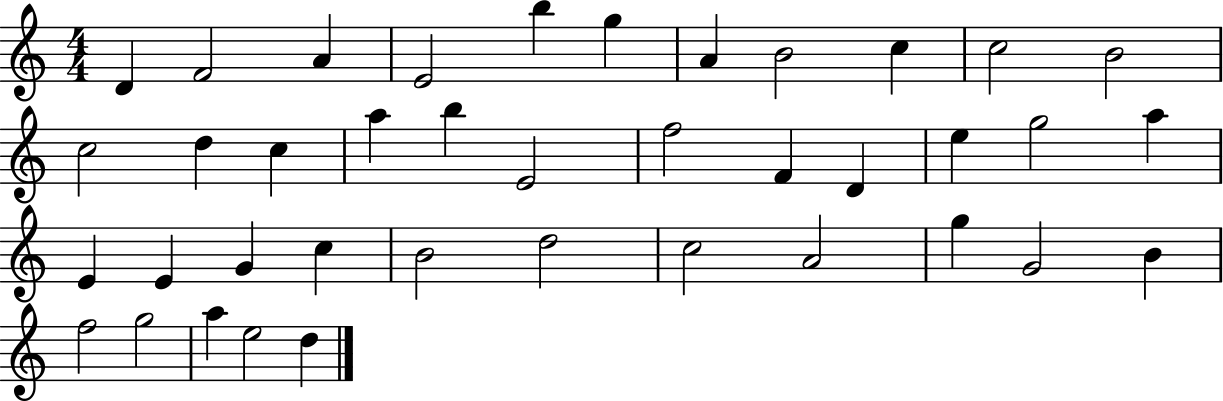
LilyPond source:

{
  \clef treble
  \numericTimeSignature
  \time 4/4
  \key c \major
  d'4 f'2 a'4 | e'2 b''4 g''4 | a'4 b'2 c''4 | c''2 b'2 | \break c''2 d''4 c''4 | a''4 b''4 e'2 | f''2 f'4 d'4 | e''4 g''2 a''4 | \break e'4 e'4 g'4 c''4 | b'2 d''2 | c''2 a'2 | g''4 g'2 b'4 | \break f''2 g''2 | a''4 e''2 d''4 | \bar "|."
}